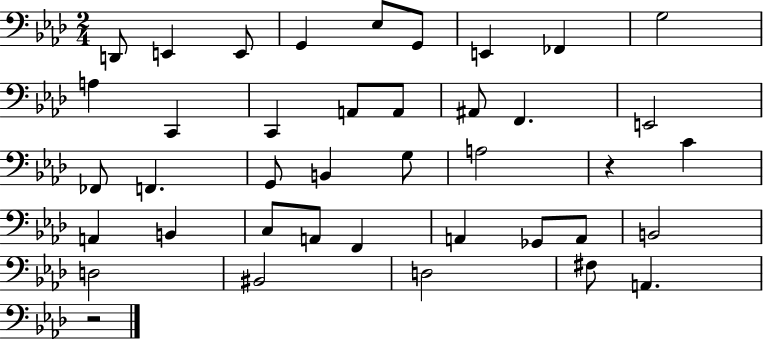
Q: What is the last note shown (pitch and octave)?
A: A2